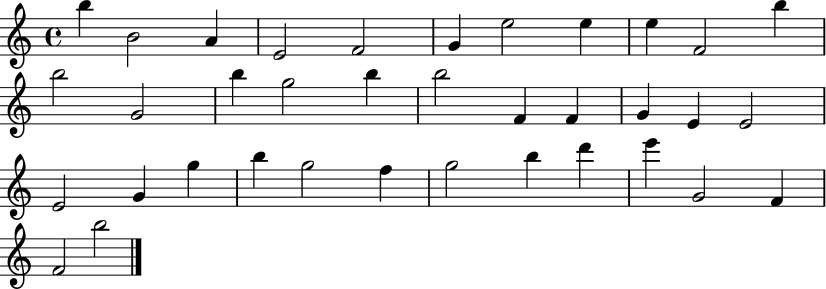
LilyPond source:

{
  \clef treble
  \time 4/4
  \defaultTimeSignature
  \key c \major
  b''4 b'2 a'4 | e'2 f'2 | g'4 e''2 e''4 | e''4 f'2 b''4 | \break b''2 g'2 | b''4 g''2 b''4 | b''2 f'4 f'4 | g'4 e'4 e'2 | \break e'2 g'4 g''4 | b''4 g''2 f''4 | g''2 b''4 d'''4 | e'''4 g'2 f'4 | \break f'2 b''2 | \bar "|."
}